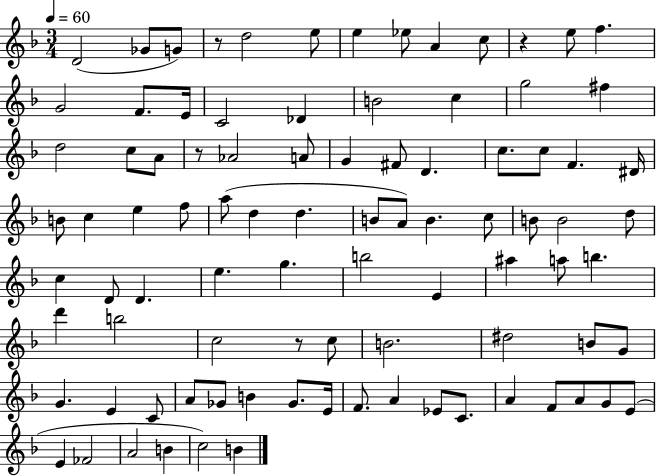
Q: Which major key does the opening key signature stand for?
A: F major